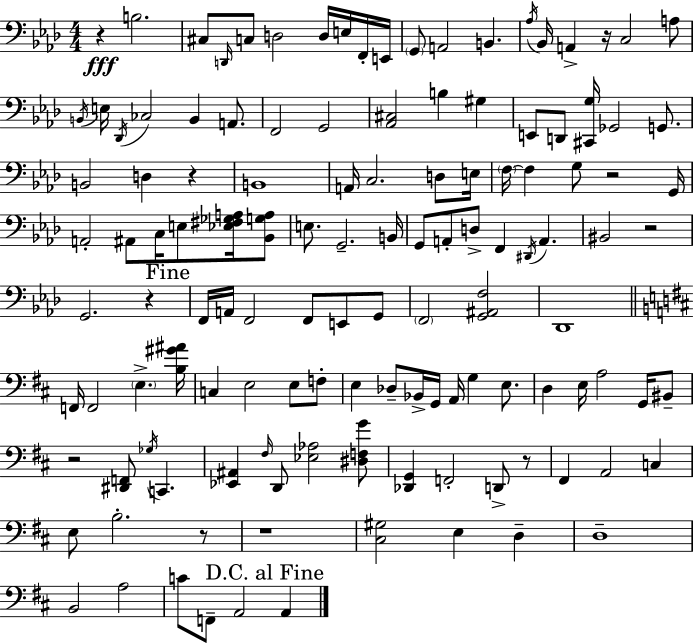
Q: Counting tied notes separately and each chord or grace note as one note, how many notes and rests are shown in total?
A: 126